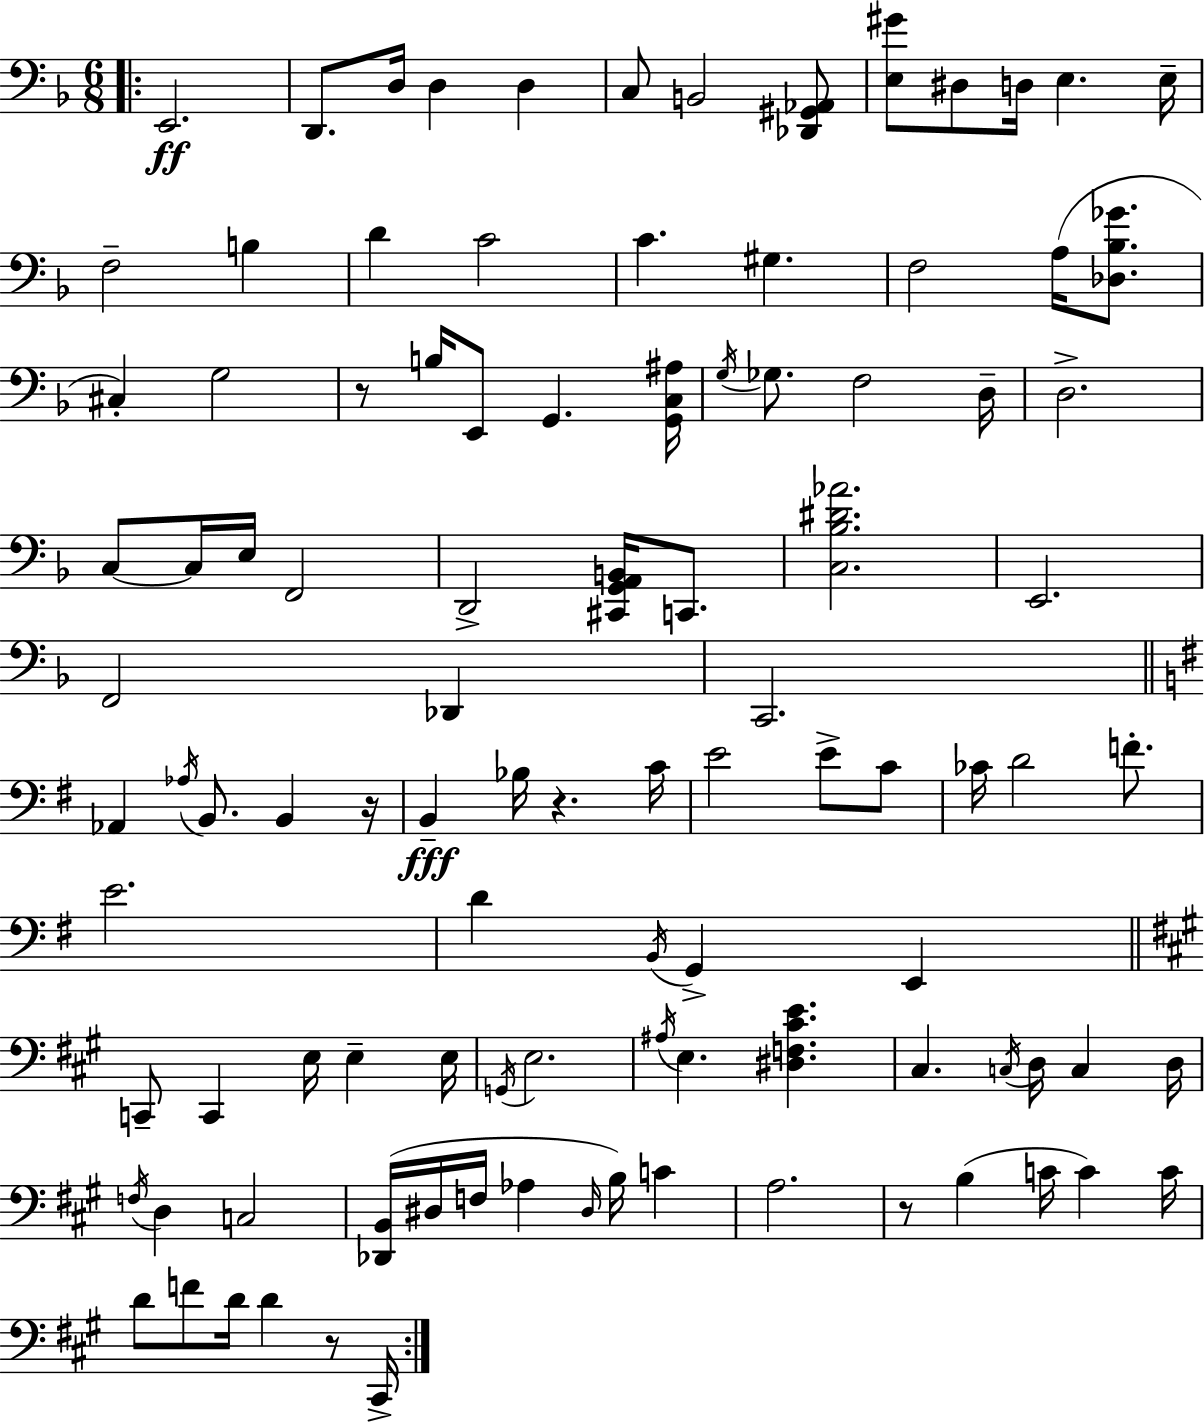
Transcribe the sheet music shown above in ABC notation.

X:1
T:
M:6/8
L:1/8
K:F clef=bass
|: !ff!E,,6 | D,,3/2 D,/2 D,2 D,2 | C, =B,,4 [_D,,^G,,_A,,] | [E,^G] ^D, =D,/2 E,3 !tenuto!E,/2 |
!tenuto!F,4 =B,2 | D2 C4 | C3 ^G,3 | F,4 (A,/2 [_D,B,_G]3/2 |
.^C,2) G,4 | z =B,/2 E,, G,,3 [G,,C,^A,]/2 | {/G,/2} _G,3/2 F,4 !tenuto!D,/2 | !accent!D,6 |
C,- C,/2 E,/2 F,,4 | !accent!D,,4 [^C,,G,,A,,=B,,]/2 =C,,3/2 | [C,B,^D_A]6 | E,,6 |
F,,4 _D,,2 | C,,6 ||
K:G clef=bass
_A,,2 {/_A,/2} B,,3/2 B,,2 z/2 | !fff!!tenuto!B,,2 _B,/2 z3 C/2 | E4 !accent!E C | _C/2 D4 .=F3/2 |
E6 | D2 {/B,,/2} !accent!G,,2 E,,2 ||
K:A clef=bass
!tenuto!=C,, =C,,2 E,/2 !tenuto!E,2 E,/2 | {/=G,,/2} E,6 | {/^A,/2} E,3 [^D,=F,CE]3 | C,3 {/=C,/2} D,/2 =C,2 D,/2 |
{/=F,/2} D,2 =C,4 | ([_D,,B,,]/2 ^D,/2 =F,/2 _A,2 {^D,/2} B,/2) =C2 | A,6 | z (B,2 =C/2 =C2) =C/2 |
D =F D/2 D2 z !accent!C,,/2 :|